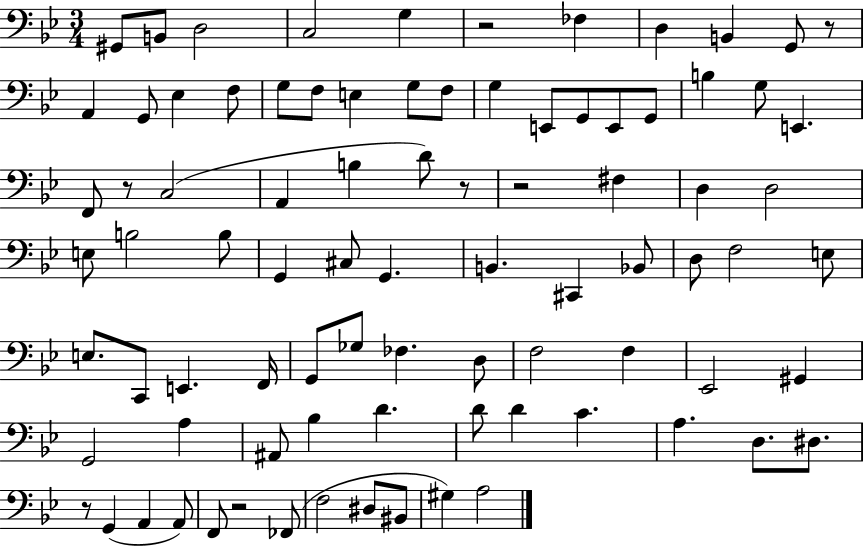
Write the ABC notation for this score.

X:1
T:
M:3/4
L:1/8
K:Bb clef=bass
^G,, =B,, D,4 | C,4 G,2 | z4 _F,2 | D,2 =B,,2 G,, z |
A,,2 G,, E,2 F, | G, F, =E,2 G, F, | G,2 =E,, G,, =E,, G,, | =B,2 G, =E,,3 |
F,, z (C,4 | A,,2 =B,2 D) z | z4 ^F,2 | D,2 D,4 |
=E, =B,4 =B, | G,,2 ^C, G,,3 | =B,,3 ^C,,2 _B,, | D, F,4 =E, |
=E,3/2 C,, =E,,3 F,,/2 | G,, _G, _F,3 D, | F,4 F,2 | E,,4 ^G,,2 |
G,,4 A,2 | ^A,, B,2 D3 | D D2 C3 | A,3 D,3/2 ^D,3/2 |
z (G,,2 A,,2 A,,) | F,, z4 (_F,, | F,4 ^D, ^B,, | ^G,2) A,4 |]